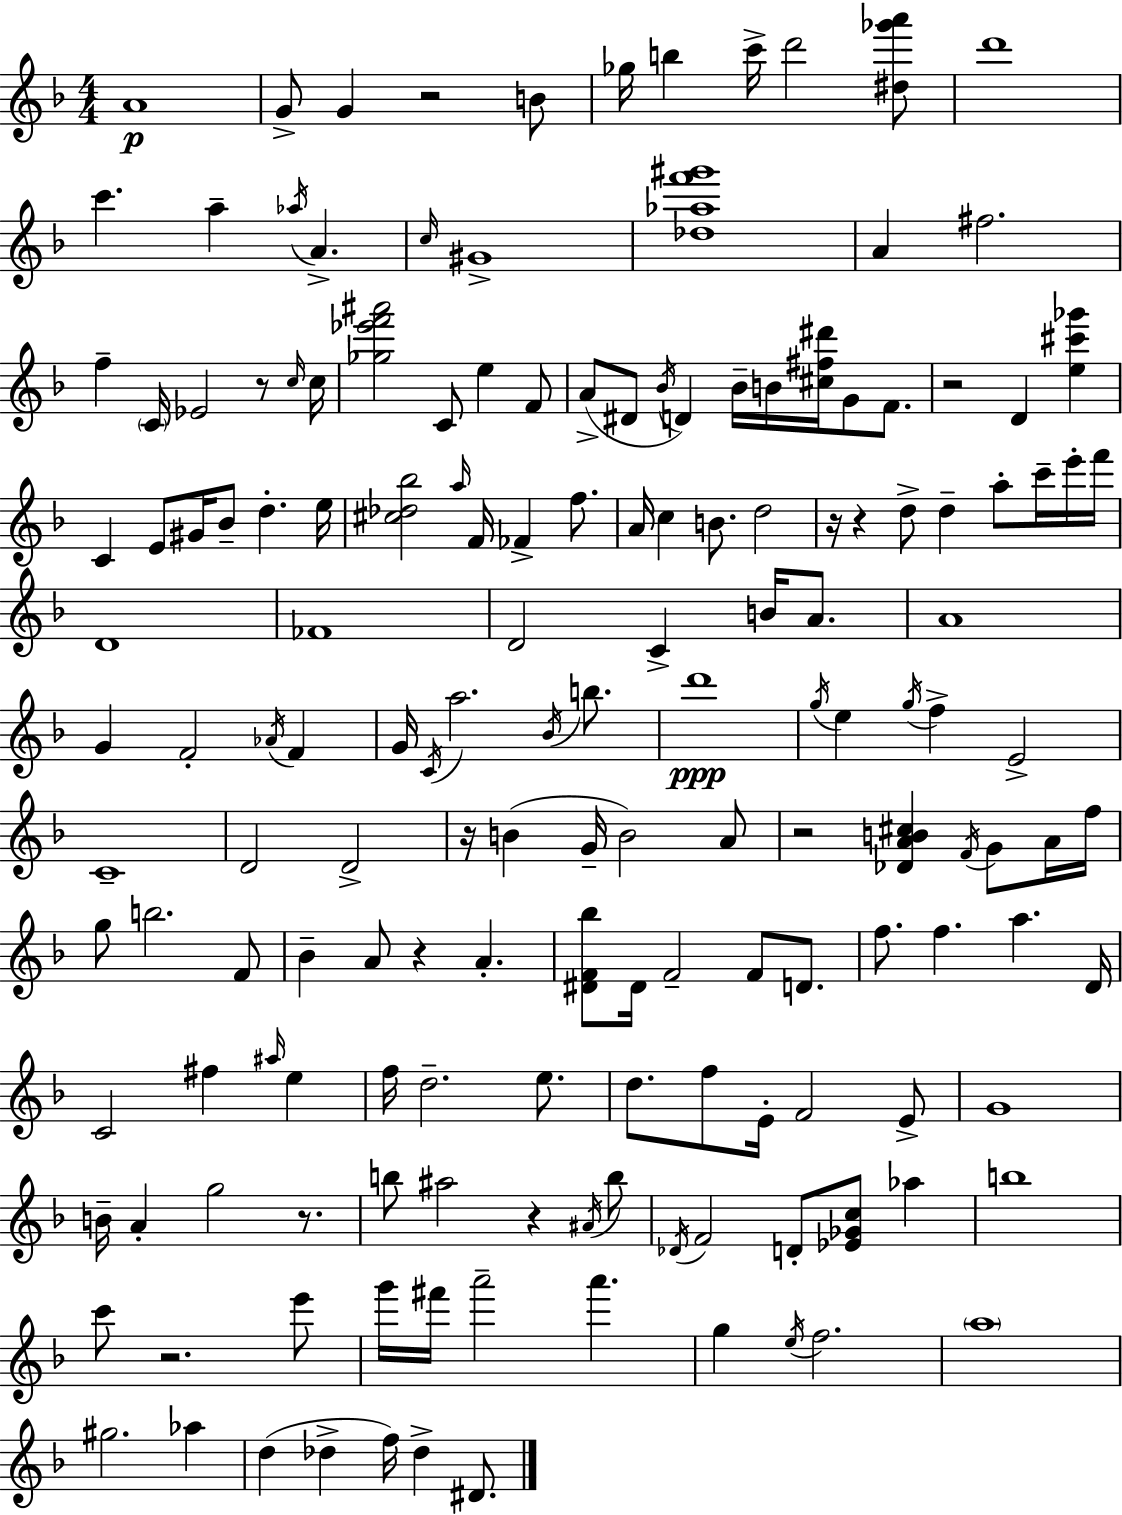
A4/w G4/e G4/q R/h B4/e Gb5/s B5/q C6/s D6/h [D#5,Gb6,A6]/e D6/w C6/q. A5/q {Ab5/s} A4/q. {C5/s} G#4/w [Db5,Ab5,F6,G#6]/w A4/q F#5/h. F5/q C4/s Eb4/h R/e {C5/s} C5/s [Gb5,Eb6,F6,A#6]/h C4/e E5/q F4/e A4/e D#4/e {Bb4/s} D4/q Bb4/s B4/s [C#5,F#5,D#6]/s G4/e F4/e. R/h D4/q [E5,C#6,Gb6]/q C4/q E4/e G#4/s Bb4/e D5/q. E5/s [C#5,Db5,Bb5]/h {A5/s} F4/s Fb4/q F5/e. A4/s C5/q B4/e. D5/h R/s R/q D5/e D5/q A5/e C6/s E6/s F6/s D4/w Fb4/w D4/h C4/q B4/s A4/e. A4/w G4/q F4/h {Ab4/s} F4/q G4/s {C4/s} A5/h. {Bb4/s} B5/e. D6/w {G5/s} E5/q {G5/s} F5/q E4/h C4/w D4/h D4/h R/s B4/q G4/s B4/h A4/e R/h [Db4,A4,B4,C#5]/q {F4/s} G4/e A4/s F5/s G5/e B5/h. F4/e Bb4/q A4/e R/q A4/q. [D#4,F4,Bb5]/e D#4/s F4/h F4/e D4/e. F5/e. F5/q. A5/q. D4/s C4/h F#5/q {A#5/s} E5/q F5/s D5/h. E5/e. D5/e. F5/e E4/s F4/h E4/e G4/w B4/s A4/q G5/h R/e. B5/e A#5/h R/q {A#4/s} B5/e {Db4/s} F4/h D4/e [Eb4,Gb4,C5]/e Ab5/q B5/w C6/e R/h. E6/e G6/s F#6/s A6/h A6/q. G5/q {E5/s} F5/h. A5/w G#5/h. Ab5/q D5/q Db5/q F5/s Db5/q D#4/e.